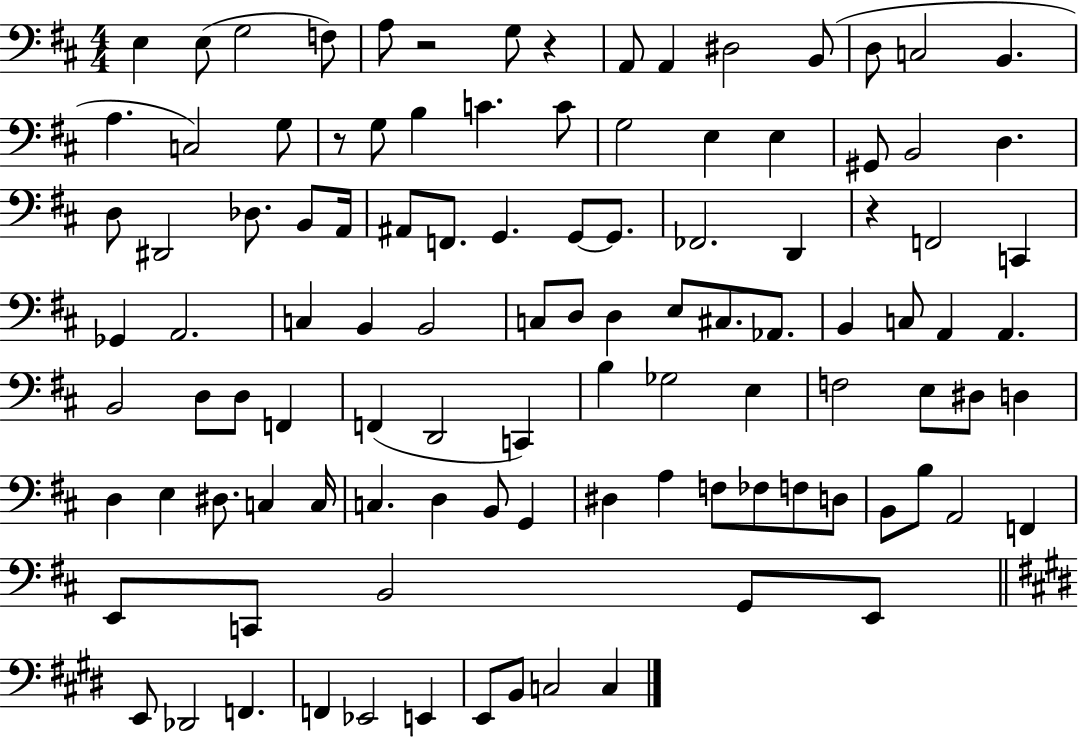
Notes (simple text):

E3/q E3/e G3/h F3/e A3/e R/h G3/e R/q A2/e A2/q D#3/h B2/e D3/e C3/h B2/q. A3/q. C3/h G3/e R/e G3/e B3/q C4/q. C4/e G3/h E3/q E3/q G#2/e B2/h D3/q. D3/e D#2/h Db3/e. B2/e A2/s A#2/e F2/e. G2/q. G2/e G2/e. Fb2/h. D2/q R/q F2/h C2/q Gb2/q A2/h. C3/q B2/q B2/h C3/e D3/e D3/q E3/e C#3/e. Ab2/e. B2/q C3/e A2/q A2/q. B2/h D3/e D3/e F2/q F2/q D2/h C2/q B3/q Gb3/h E3/q F3/h E3/e D#3/e D3/q D3/q E3/q D#3/e. C3/q C3/s C3/q. D3/q B2/e G2/q D#3/q A3/q F3/e Fb3/e F3/e D3/e B2/e B3/e A2/h F2/q E2/e C2/e B2/h G2/e E2/e E2/e Db2/h F2/q. F2/q Eb2/h E2/q E2/e B2/e C3/h C3/q